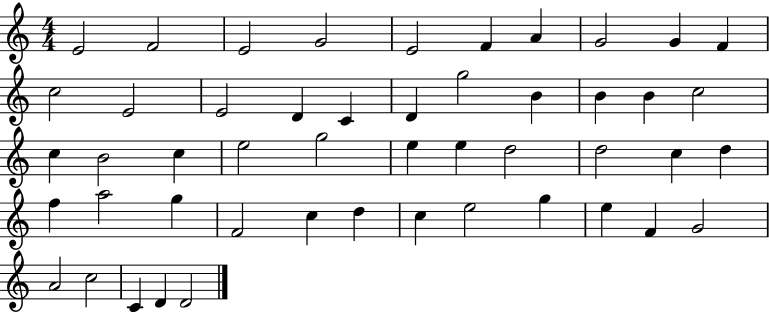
{
  \clef treble
  \numericTimeSignature
  \time 4/4
  \key c \major
  e'2 f'2 | e'2 g'2 | e'2 f'4 a'4 | g'2 g'4 f'4 | \break c''2 e'2 | e'2 d'4 c'4 | d'4 g''2 b'4 | b'4 b'4 c''2 | \break c''4 b'2 c''4 | e''2 g''2 | e''4 e''4 d''2 | d''2 c''4 d''4 | \break f''4 a''2 g''4 | f'2 c''4 d''4 | c''4 e''2 g''4 | e''4 f'4 g'2 | \break a'2 c''2 | c'4 d'4 d'2 | \bar "|."
}